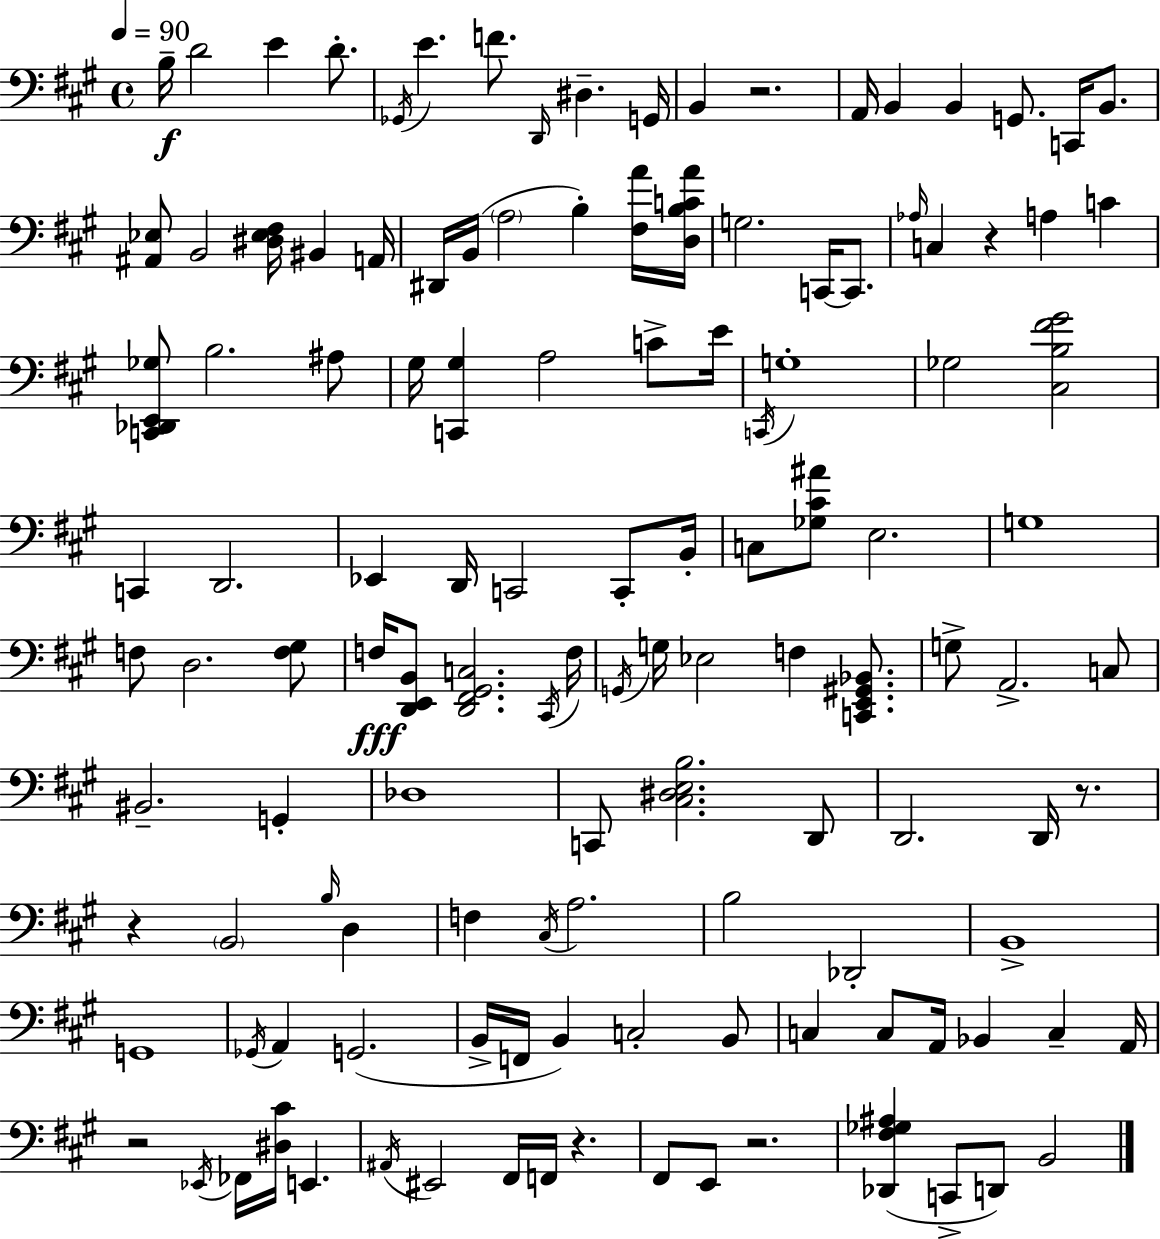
{
  \clef bass
  \time 4/4
  \defaultTimeSignature
  \key a \major
  \tempo 4 = 90
  b16--\f d'2 e'4 d'8.-. | \acciaccatura { ges,16 } e'4. f'8. \grace { d,16 } dis4.-- g,16 | b,4 r2. | a,16 b,4 b,4 g,8. c,16 b,8. | \break <ais, ees>8 b,2 <dis ees fis>16 bis,4 a,16 | dis,16 b,16( \parenthesize a2 b4-.) <fis a'>16 <d b c' a'>16 | g2. c,16~ c,8. | \grace { aes16 } c4 r4 a4 c'4 | \break <c, des, e, ges>8 b2. ais8 | gis16 <c, gis>4 a2 c'8-> e'16 | \acciaccatura { c,16 } g1-. | ges2 <cis b fis' gis'>2 | \break c,4 d,2. | ees,4 d,16 c,2 c,8-. b,16-. | c8 <ges cis' ais'>8 e2. | g1 | \break f8 d2. <f gis>8 | f16\fff <d, e, b,>8 <d, fis, gis, c>2. \acciaccatura { cis,16 } f16 | \acciaccatura { g,16 } g16 ees2 f4 <c, e, gis, bes,>8. | g8-> a,2.-> c8 | \break bis,2.-- g,4-. | des1 | c,8 <cis dis e b>2. d,8 | d,2. d,16 r8. | \break r4 \parenthesize b,2 \grace { b16 } d4 | f4 \acciaccatura { cis16 } a2. | b2 des,2-. | b,1-> | \break g,1 | \acciaccatura { ges,16 } a,4 g,2.( | b,16-> f,16 b,4) c2-. b,8 | c4 c8 a,16 bes,4 c4-- a,16 | \break r2 \acciaccatura { ees,16 } fes,16 <dis cis'>16 e,4. | \acciaccatura { ais,16 } eis,2 fis,16 f,16 r4. | fis,8 e,8 r2. | <des, fis ges ais>4( c,8-> d,8) b,2 | \break \bar "|."
}